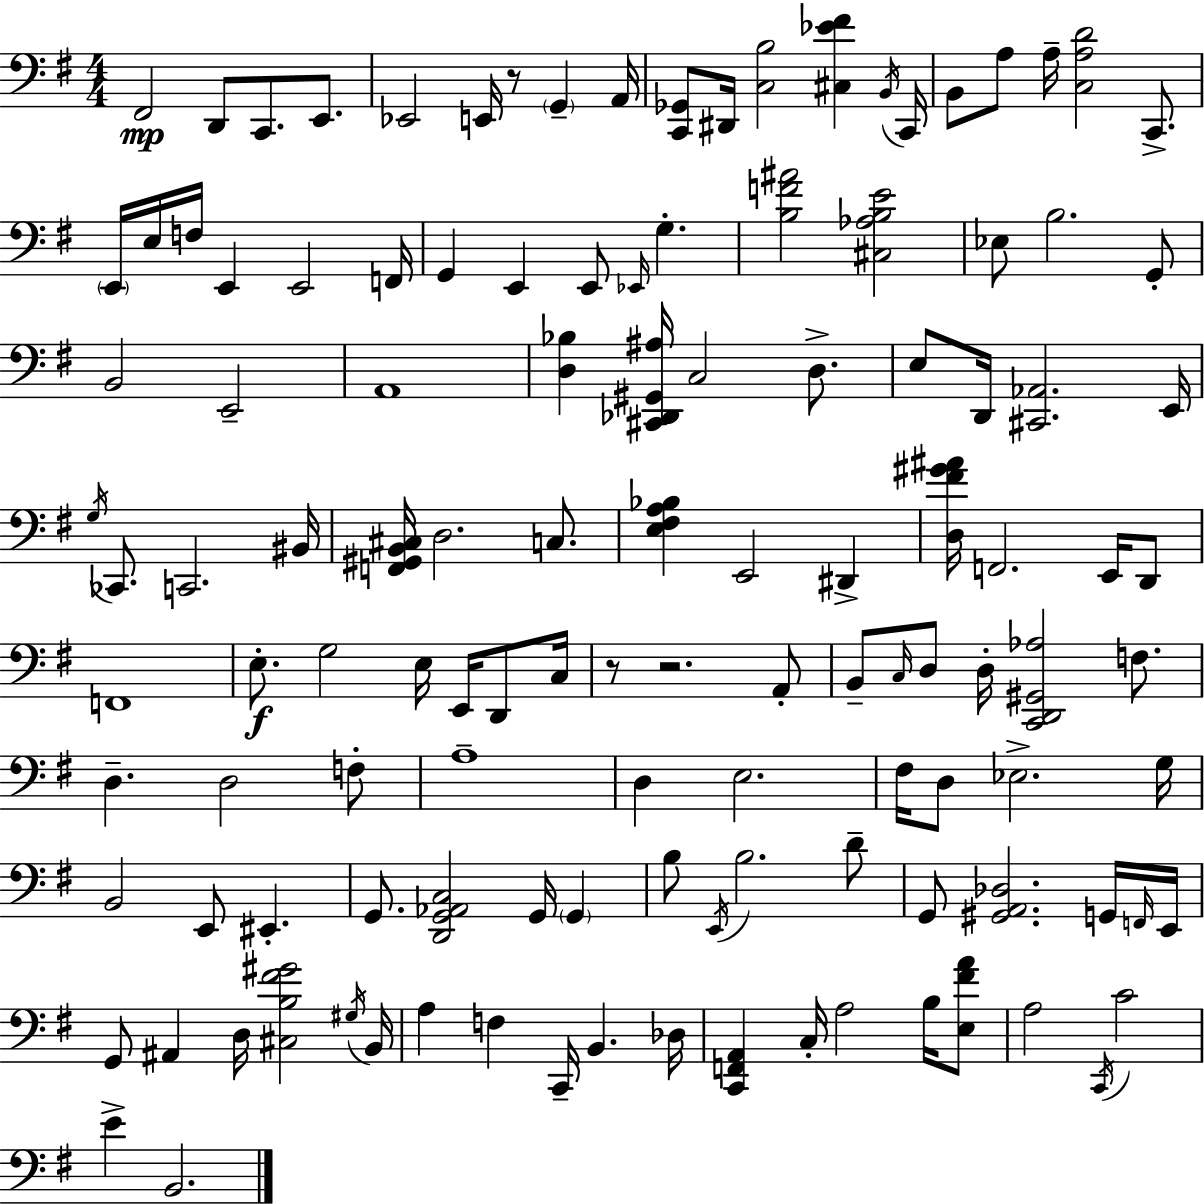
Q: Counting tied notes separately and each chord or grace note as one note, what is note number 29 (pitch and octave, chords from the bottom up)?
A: Eb2